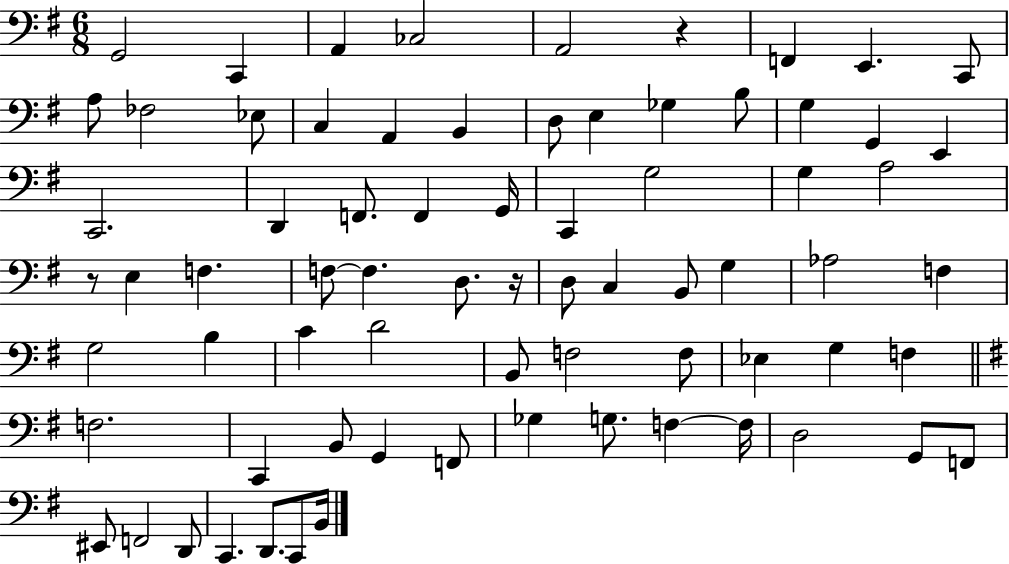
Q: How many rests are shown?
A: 3